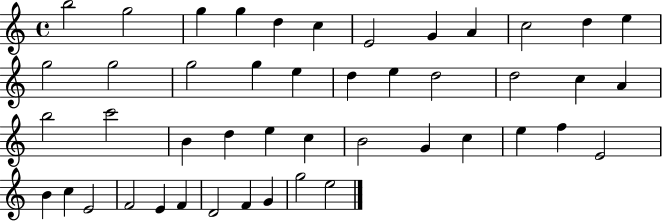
{
  \clef treble
  \time 4/4
  \defaultTimeSignature
  \key c \major
  b''2 g''2 | g''4 g''4 d''4 c''4 | e'2 g'4 a'4 | c''2 d''4 e''4 | \break g''2 g''2 | g''2 g''4 e''4 | d''4 e''4 d''2 | d''2 c''4 a'4 | \break b''2 c'''2 | b'4 d''4 e''4 c''4 | b'2 g'4 c''4 | e''4 f''4 e'2 | \break b'4 c''4 e'2 | f'2 e'4 f'4 | d'2 f'4 g'4 | g''2 e''2 | \break \bar "|."
}